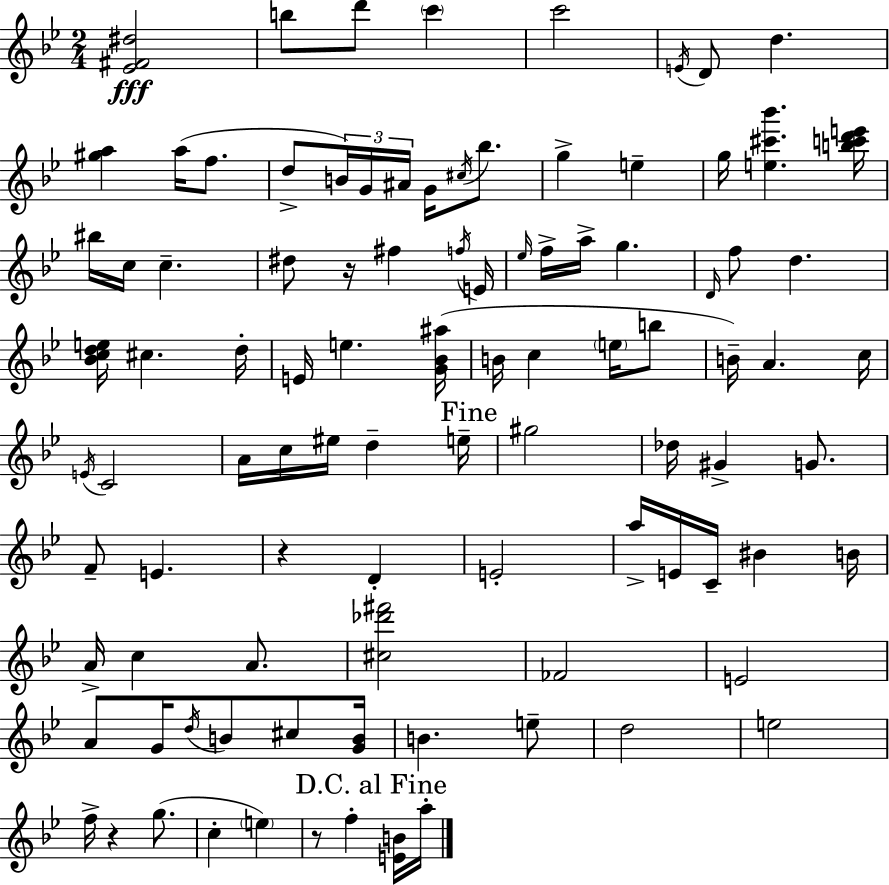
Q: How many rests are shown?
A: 4